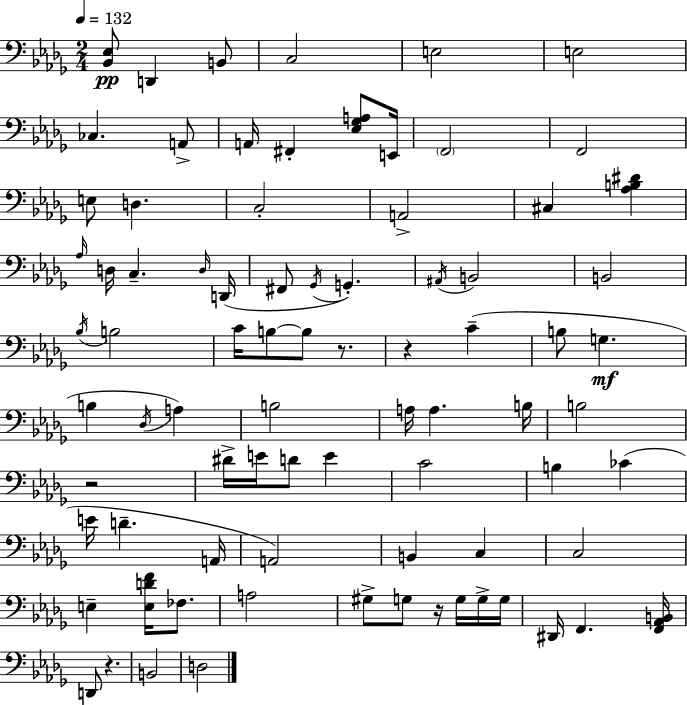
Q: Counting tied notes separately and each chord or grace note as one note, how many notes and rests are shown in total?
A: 81